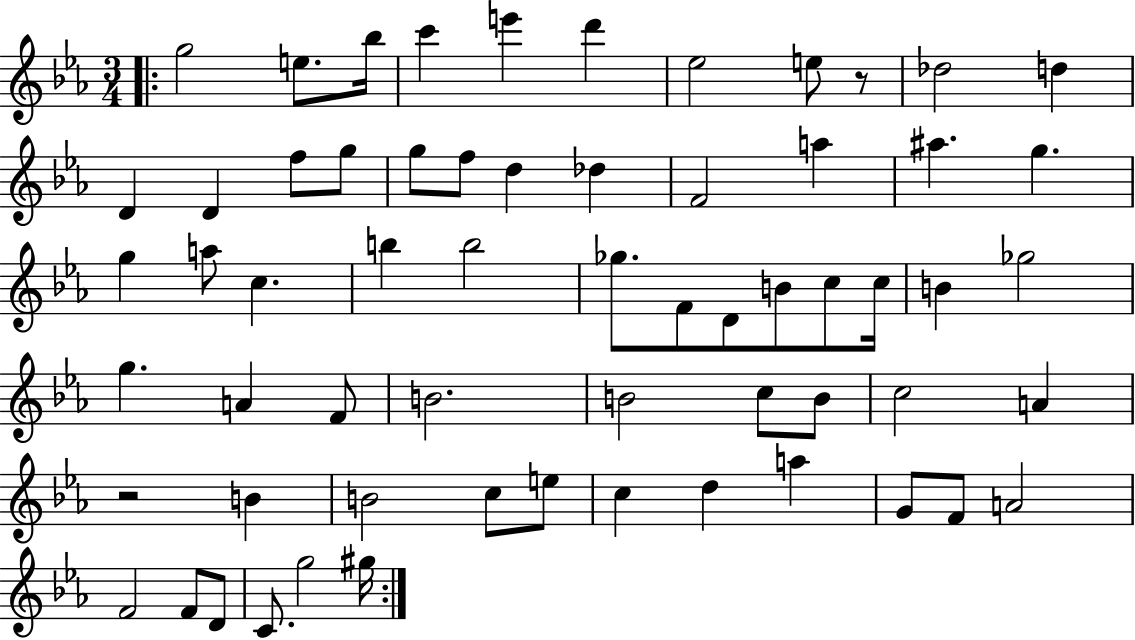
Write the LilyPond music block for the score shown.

{
  \clef treble
  \numericTimeSignature
  \time 3/4
  \key ees \major
  \repeat volta 2 { \bar ".|:" g''2 e''8. bes''16 | c'''4 e'''4 d'''4 | ees''2 e''8 r8 | des''2 d''4 | \break d'4 d'4 f''8 g''8 | g''8 f''8 d''4 des''4 | f'2 a''4 | ais''4. g''4. | \break g''4 a''8 c''4. | b''4 b''2 | ges''8. f'8 d'8 b'8 c''8 c''16 | b'4 ges''2 | \break g''4. a'4 f'8 | b'2. | b'2 c''8 b'8 | c''2 a'4 | \break r2 b'4 | b'2 c''8 e''8 | c''4 d''4 a''4 | g'8 f'8 a'2 | \break f'2 f'8 d'8 | c'8. g''2 gis''16 | }
}